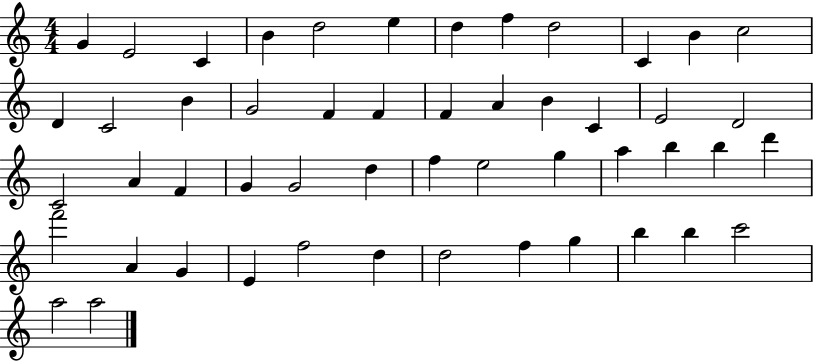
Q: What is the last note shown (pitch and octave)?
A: A5